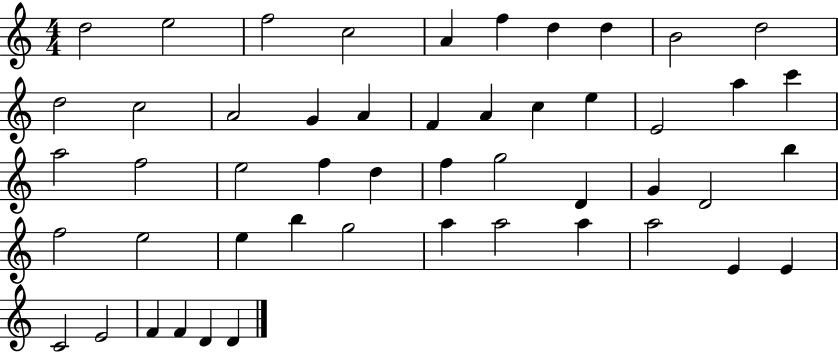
X:1
T:
M:4/4
L:1/8
K:C
d4 e4 | f4 c4 | A2 f2 d2 d2 | B4 d4 |
d4 c4 | A4 G2 A2 | F2 A2 c2 e2 | E4 a2 c'2 |
a4 f4 | e4 f2 d2 | f2 g4 D2 | G2 D4 b2 |
f4 e4 | e2 b2 g4 | a2 a4 a2 | a4 E2 E2 |
C4 E4 | F2 F2 D2 D2 |]